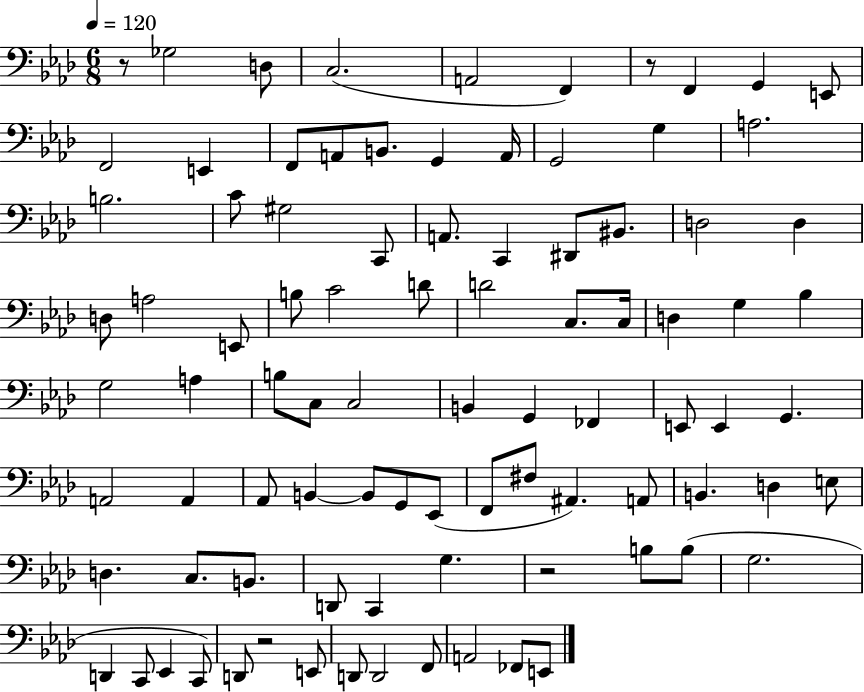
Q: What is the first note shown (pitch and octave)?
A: Gb3